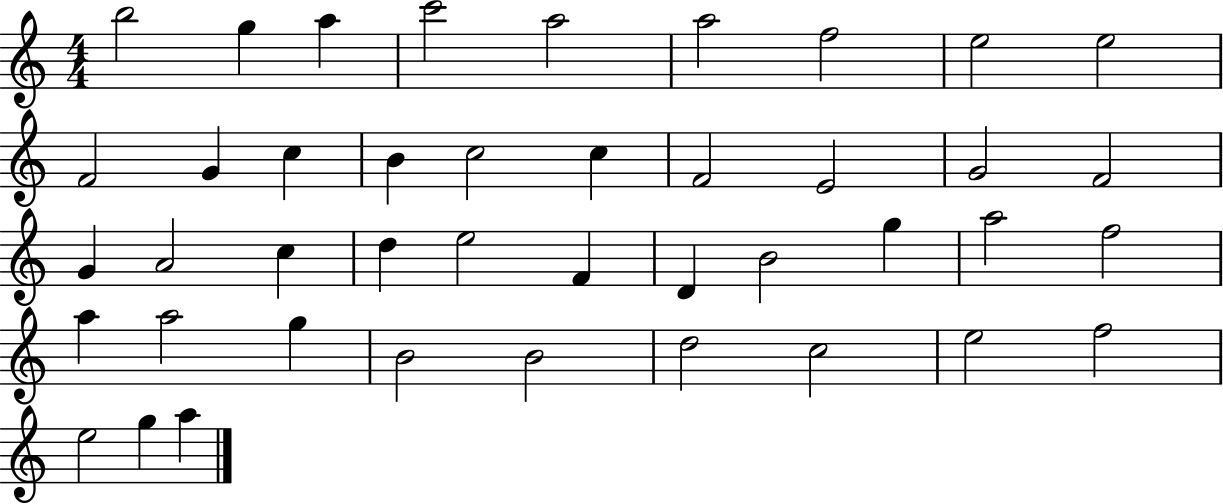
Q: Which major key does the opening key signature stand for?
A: C major